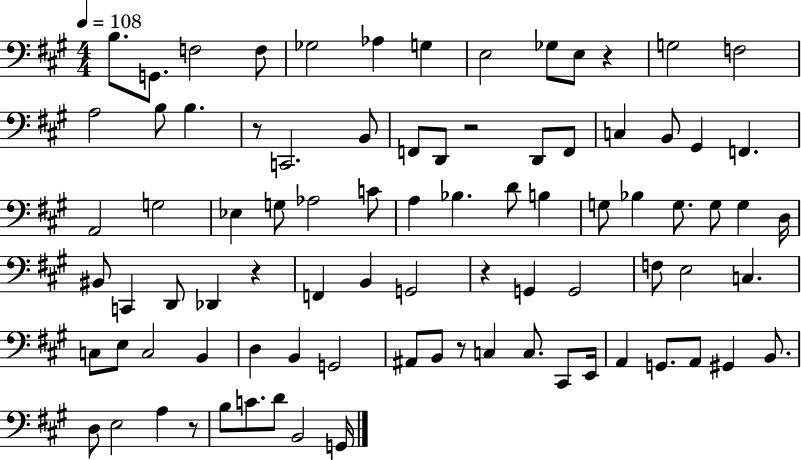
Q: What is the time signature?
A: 4/4